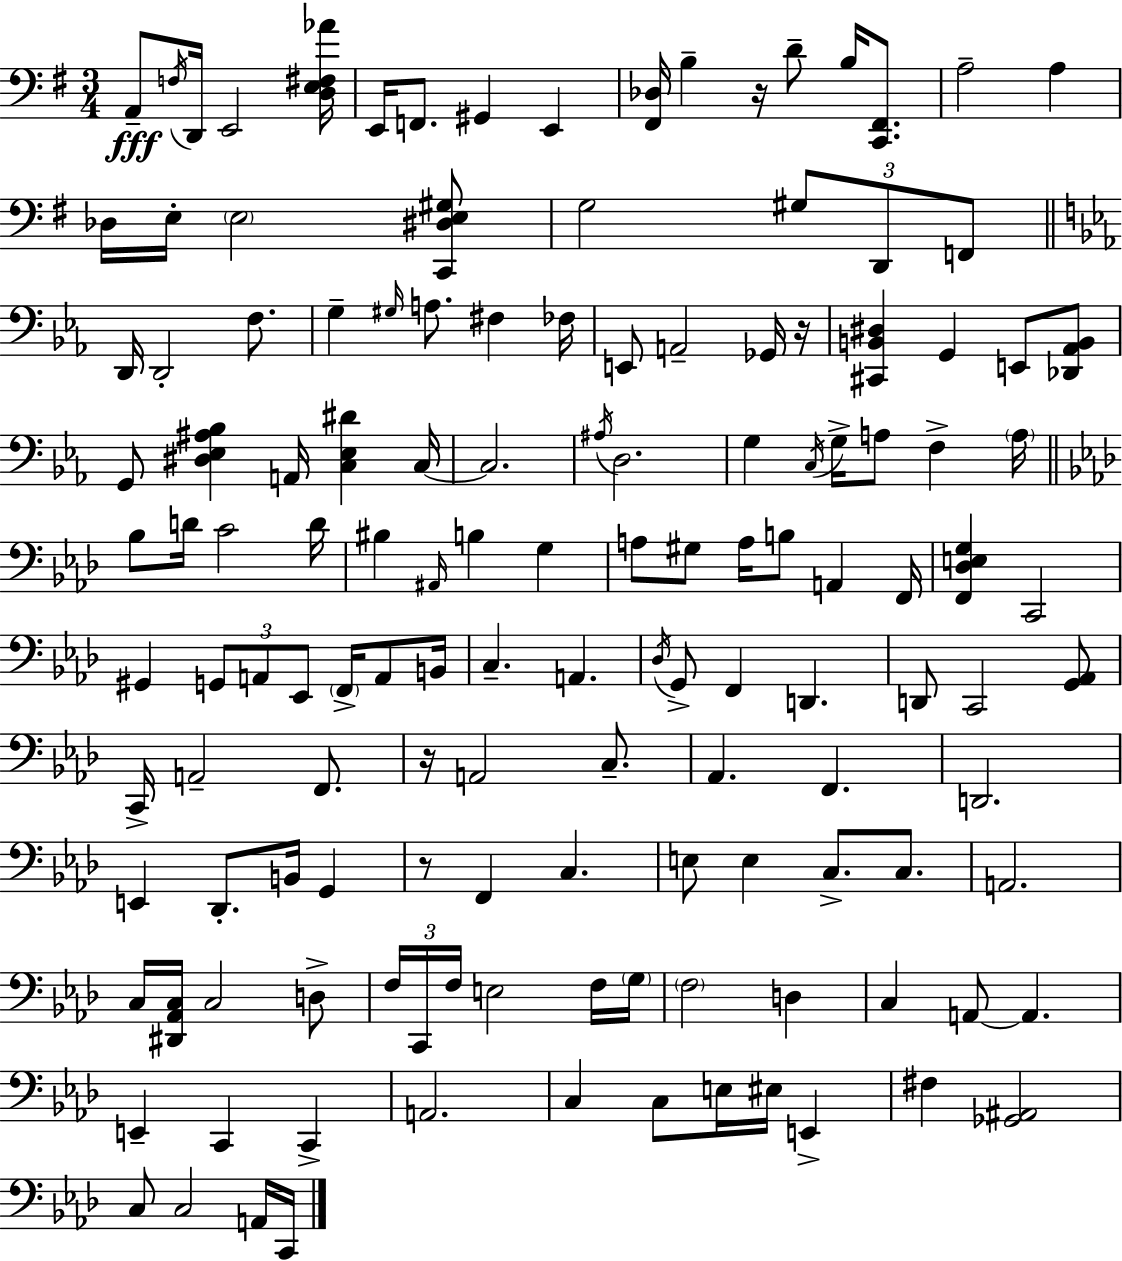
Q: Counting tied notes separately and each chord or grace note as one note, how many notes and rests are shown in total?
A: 138